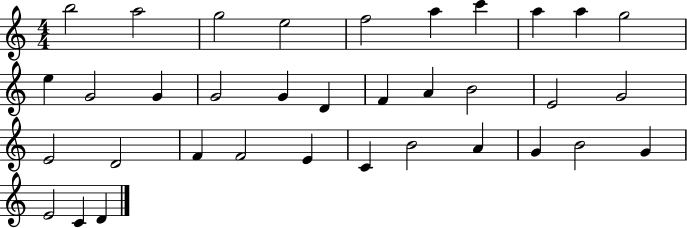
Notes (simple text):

B5/h A5/h G5/h E5/h F5/h A5/q C6/q A5/q A5/q G5/h E5/q G4/h G4/q G4/h G4/q D4/q F4/q A4/q B4/h E4/h G4/h E4/h D4/h F4/q F4/h E4/q C4/q B4/h A4/q G4/q B4/h G4/q E4/h C4/q D4/q